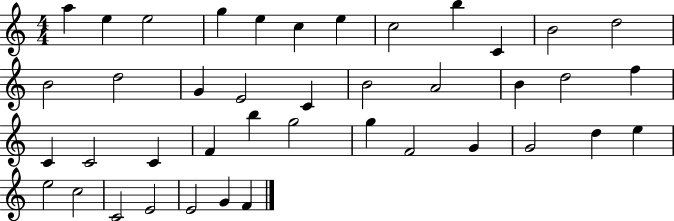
{
  \clef treble
  \numericTimeSignature
  \time 4/4
  \key c \major
  a''4 e''4 e''2 | g''4 e''4 c''4 e''4 | c''2 b''4 c'4 | b'2 d''2 | \break b'2 d''2 | g'4 e'2 c'4 | b'2 a'2 | b'4 d''2 f''4 | \break c'4 c'2 c'4 | f'4 b''4 g''2 | g''4 f'2 g'4 | g'2 d''4 e''4 | \break e''2 c''2 | c'2 e'2 | e'2 g'4 f'4 | \bar "|."
}